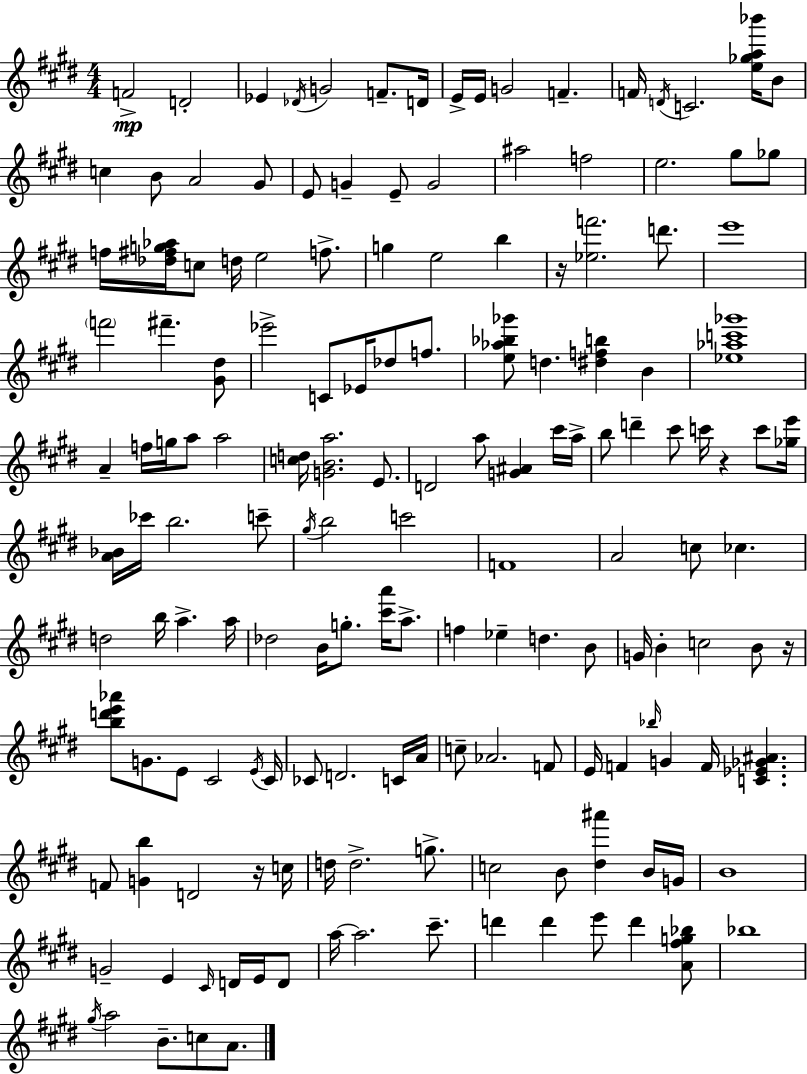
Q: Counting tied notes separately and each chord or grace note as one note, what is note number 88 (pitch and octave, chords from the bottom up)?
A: A5